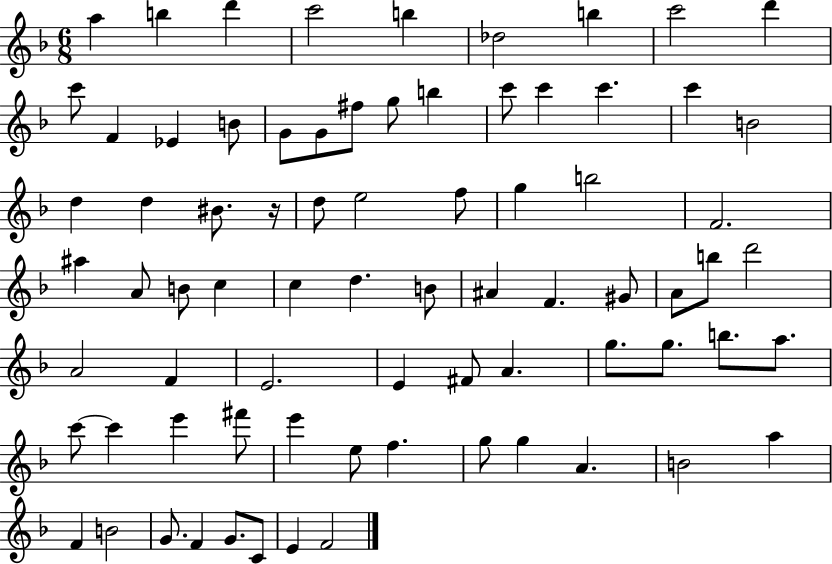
A5/q B5/q D6/q C6/h B5/q Db5/h B5/q C6/h D6/q C6/e F4/q Eb4/q B4/e G4/e G4/e F#5/e G5/e B5/q C6/e C6/q C6/q. C6/q B4/h D5/q D5/q B#4/e. R/s D5/e E5/h F5/e G5/q B5/h F4/h. A#5/q A4/e B4/e C5/q C5/q D5/q. B4/e A#4/q F4/q. G#4/e A4/e B5/e D6/h A4/h F4/q E4/h. E4/q F#4/e A4/q. G5/e. G5/e. B5/e. A5/e. C6/e C6/q E6/q F#6/e E6/q E5/e F5/q. G5/e G5/q A4/q. B4/h A5/q F4/q B4/h G4/e. F4/q G4/e. C4/e E4/q F4/h